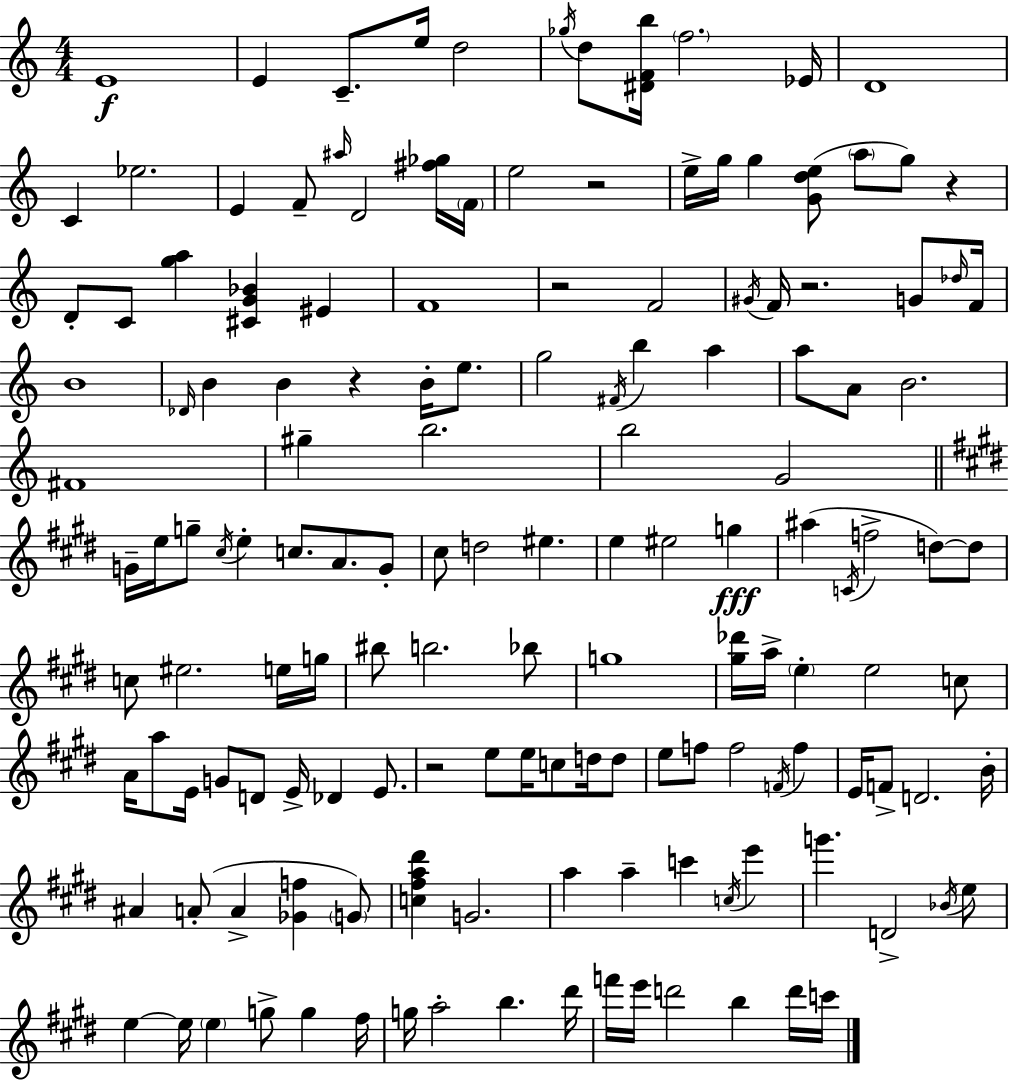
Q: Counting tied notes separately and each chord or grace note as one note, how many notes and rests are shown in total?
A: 148